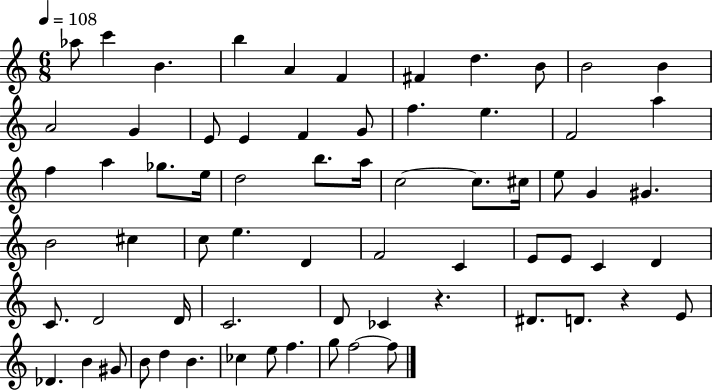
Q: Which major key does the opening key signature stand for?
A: C major